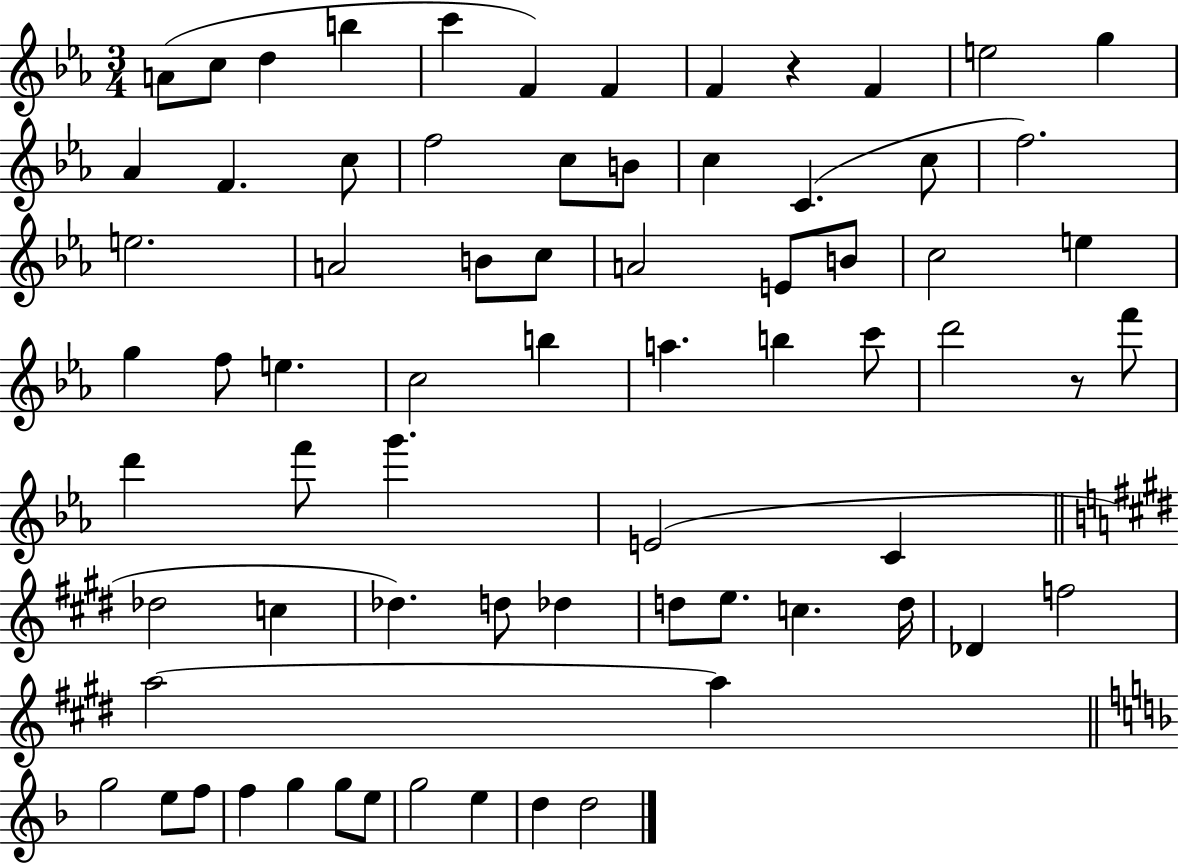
A4/e C5/e D5/q B5/q C6/q F4/q F4/q F4/q R/q F4/q E5/h G5/q Ab4/q F4/q. C5/e F5/h C5/e B4/e C5/q C4/q. C5/e F5/h. E5/h. A4/h B4/e C5/e A4/h E4/e B4/e C5/h E5/q G5/q F5/e E5/q. C5/h B5/q A5/q. B5/q C6/e D6/h R/e F6/e D6/q F6/e G6/q. E4/h C4/q Db5/h C5/q Db5/q. D5/e Db5/q D5/e E5/e. C5/q. D5/s Db4/q F5/h A5/h A5/q G5/h E5/e F5/e F5/q G5/q G5/e E5/e G5/h E5/q D5/q D5/h